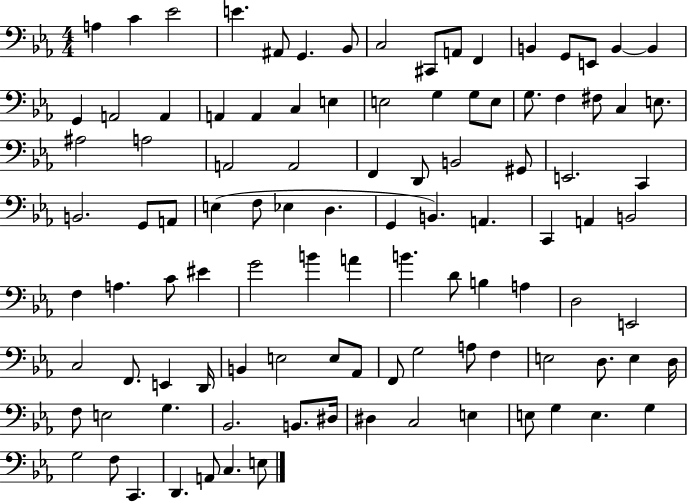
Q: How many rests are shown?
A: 0